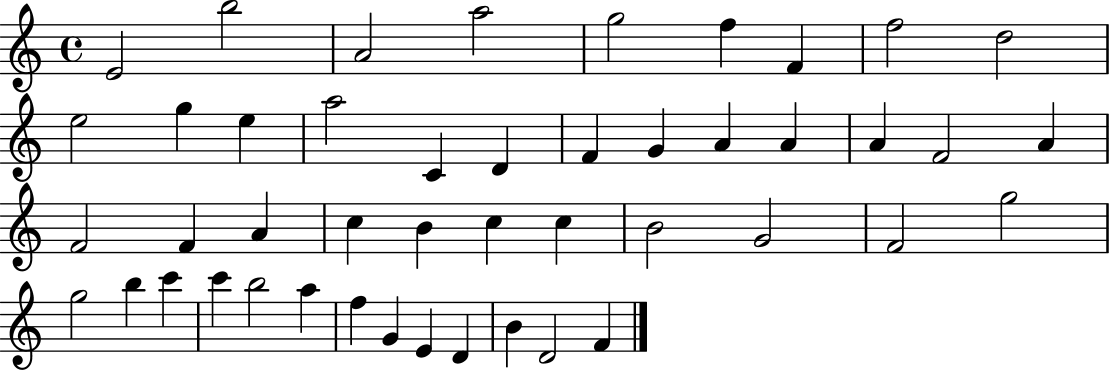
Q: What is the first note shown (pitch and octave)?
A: E4